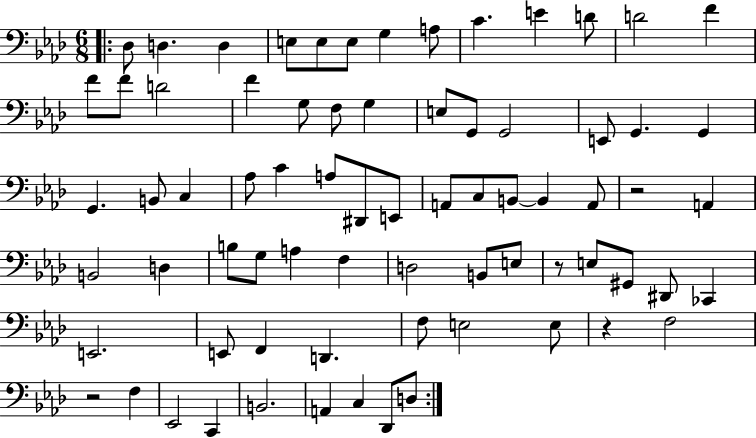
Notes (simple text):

Db3/e D3/q. D3/q E3/e E3/e E3/e G3/q A3/e C4/q. E4/q D4/e D4/h F4/q F4/e F4/e D4/h F4/q G3/e F3/e G3/q E3/e G2/e G2/h E2/e G2/q. G2/q G2/q. B2/e C3/q Ab3/e C4/q A3/e D#2/e E2/e A2/e C3/e B2/e B2/q A2/e R/h A2/q B2/h D3/q B3/e G3/e A3/q F3/q D3/h B2/e E3/e R/e E3/e G#2/e D#2/e Cb2/q E2/h. E2/e F2/q D2/q. F3/e E3/h E3/e R/q F3/h R/h F3/q Eb2/h C2/q B2/h. A2/q C3/q Db2/e D3/e